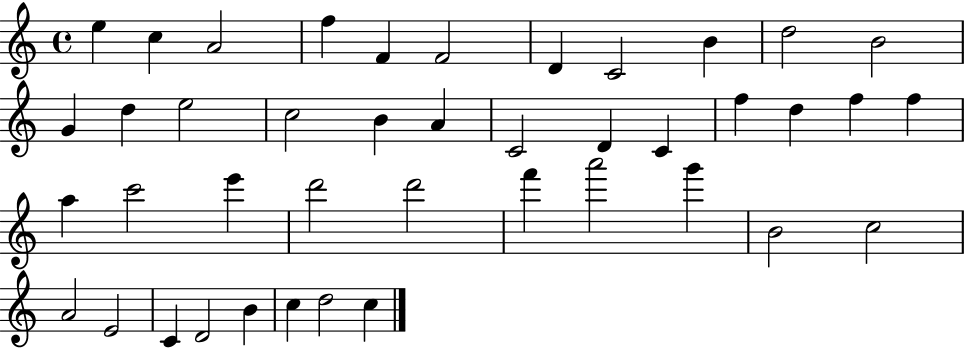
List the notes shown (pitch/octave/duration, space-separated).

E5/q C5/q A4/h F5/q F4/q F4/h D4/q C4/h B4/q D5/h B4/h G4/q D5/q E5/h C5/h B4/q A4/q C4/h D4/q C4/q F5/q D5/q F5/q F5/q A5/q C6/h E6/q D6/h D6/h F6/q A6/h G6/q B4/h C5/h A4/h E4/h C4/q D4/h B4/q C5/q D5/h C5/q